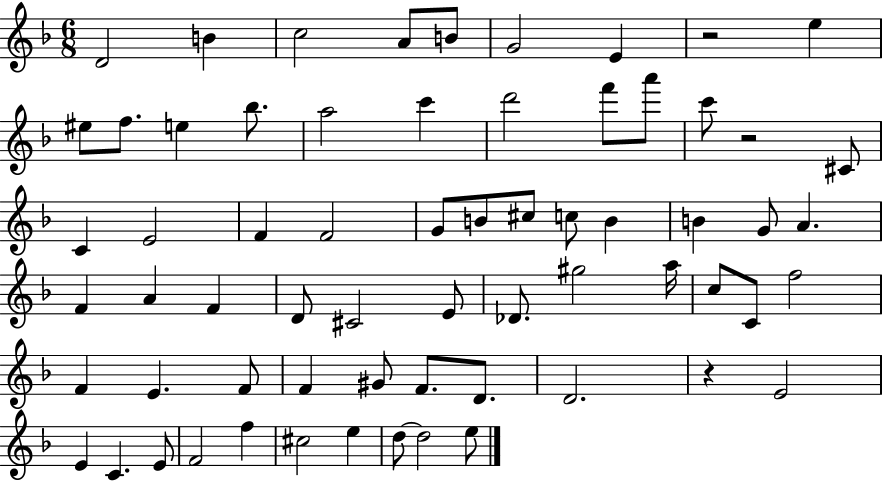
{
  \clef treble
  \numericTimeSignature
  \time 6/8
  \key f \major
  d'2 b'4 | c''2 a'8 b'8 | g'2 e'4 | r2 e''4 | \break eis''8 f''8. e''4 bes''8. | a''2 c'''4 | d'''2 f'''8 a'''8 | c'''8 r2 cis'8 | \break c'4 e'2 | f'4 f'2 | g'8 b'8 cis''8 c''8 b'4 | b'4 g'8 a'4. | \break f'4 a'4 f'4 | d'8 cis'2 e'8 | des'8. gis''2 a''16 | c''8 c'8 f''2 | \break f'4 e'4. f'8 | f'4 gis'8 f'8. d'8. | d'2. | r4 e'2 | \break e'4 c'4. e'8 | f'2 f''4 | cis''2 e''4 | d''8~ d''2 e''8 | \break \bar "|."
}